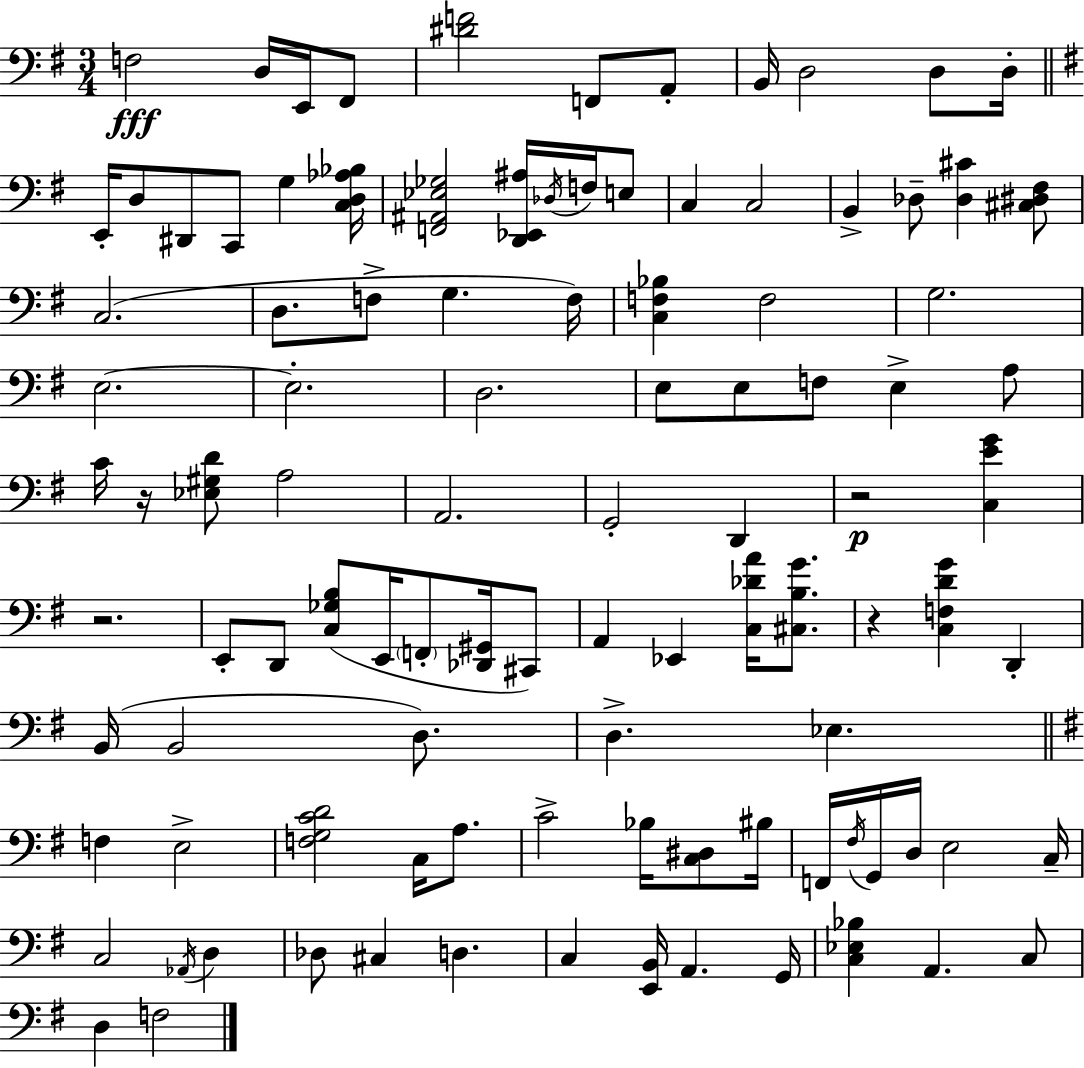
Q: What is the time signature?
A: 3/4